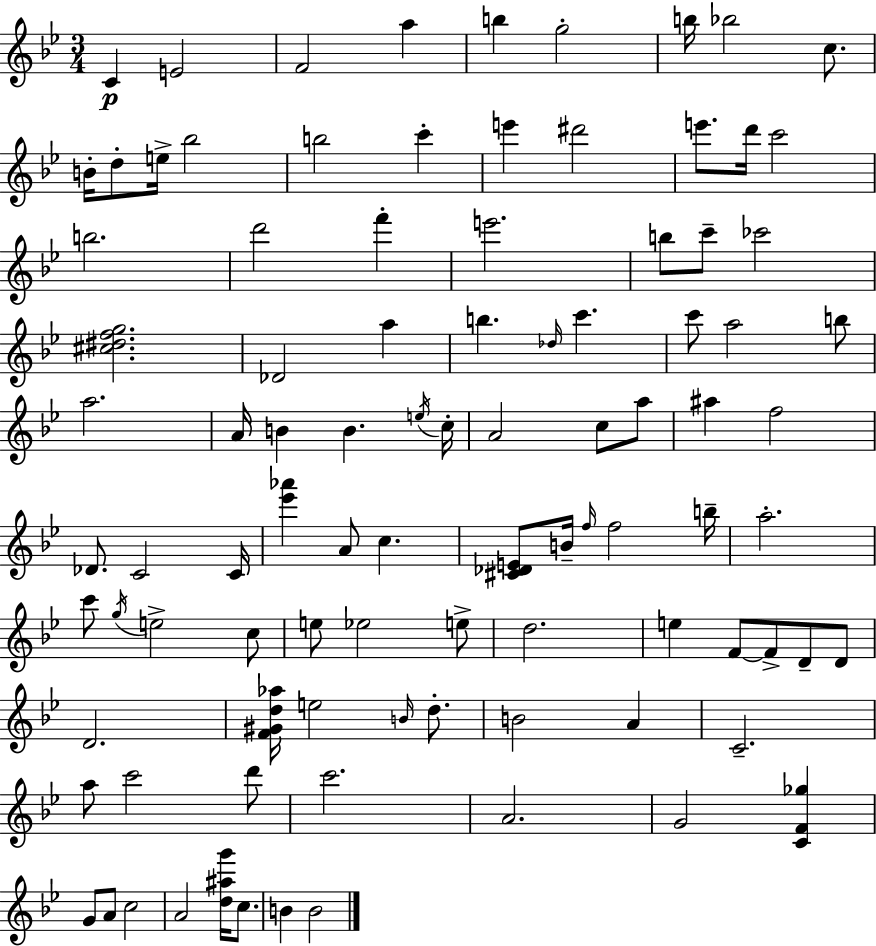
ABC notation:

X:1
T:
M:3/4
L:1/8
K:Gm
!p!C2 =E4 | F4 a2 | =b2 .g4 | =b/2 _b4 c3/2 |
.=B/2 .d !accent!=e/2 _b4 | =b4 .c'2 | =e'2 ^d'4 | =e'3/2 d'/2 c'4 |
=b6 | d'4 .f'2 | =e'6 | =b !tenuto!c' _c'4 |
[^c^dfg]6 | _D4 a2 | =b3 {_d/2} c'3 | c' a4 =b |
a6 | A/2 =B2 =B3 {/=e/2} .c/2 | A4 c a | ^a2 f4 |
_D3/2 C4 C/2 | [e'_a']2 =A c3 | [^C_D=E] !tenuto!=B/2 {f/2} f4 !tenuto!=b/2 | .a6 |
c' {/g/2} !accent!=e4 c | =e _e4 !accent!=e | d6 | =e2 F- !accent!F !tenuto!D D |
D6 | [F^Gd_a]/2 =e4 {=B/2} .d3/2 | =B4 A2 | !tenuto!C6 |
a c'4 d' | c'6 | A6 | G4 [CF_g]2 |
G A c4 | A4 [d^ag']/2 c3/2 | =B2 =B4 |]